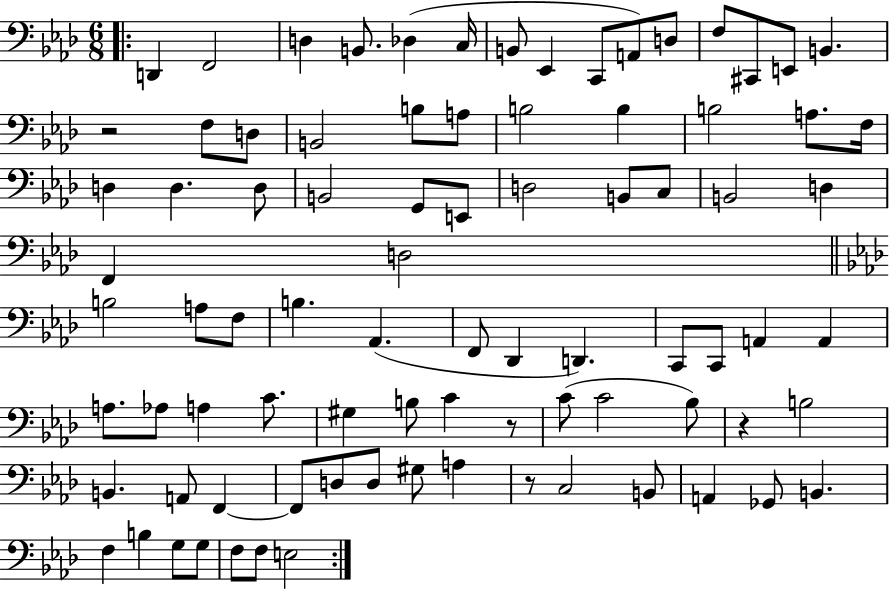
D2/q F2/h D3/q B2/e. Db3/q C3/s B2/e Eb2/q C2/e A2/e D3/e F3/e C#2/e E2/e B2/q. R/h F3/e D3/e B2/h B3/e A3/e B3/h B3/q B3/h A3/e. F3/s D3/q D3/q. D3/e B2/h G2/e E2/e D3/h B2/e C3/e B2/h D3/q F2/q D3/h B3/h A3/e F3/e B3/q. Ab2/q. F2/e Db2/q D2/q. C2/e C2/e A2/q A2/q A3/e. Ab3/e A3/q C4/e. G#3/q B3/e C4/q R/e C4/e C4/h Bb3/e R/q B3/h B2/q. A2/e F2/q F2/e D3/e D3/e G#3/e A3/q R/e C3/h B2/e A2/q Gb2/e B2/q. F3/q B3/q G3/e G3/e F3/e F3/e E3/h